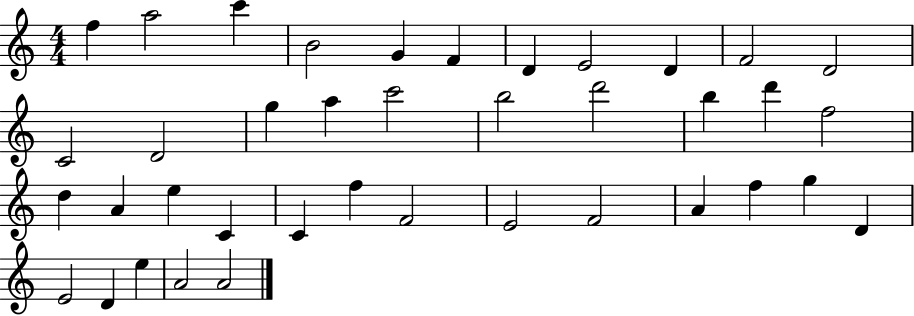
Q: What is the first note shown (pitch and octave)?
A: F5